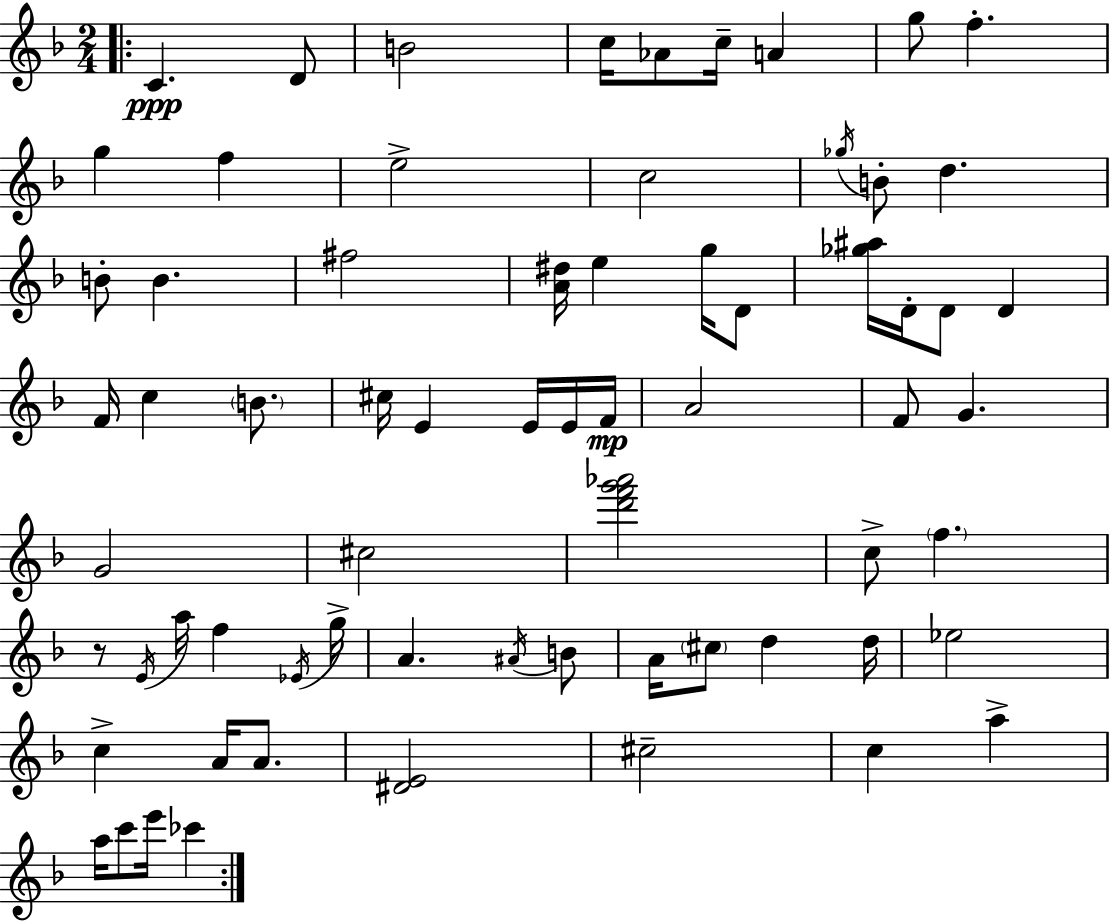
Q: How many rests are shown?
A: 1